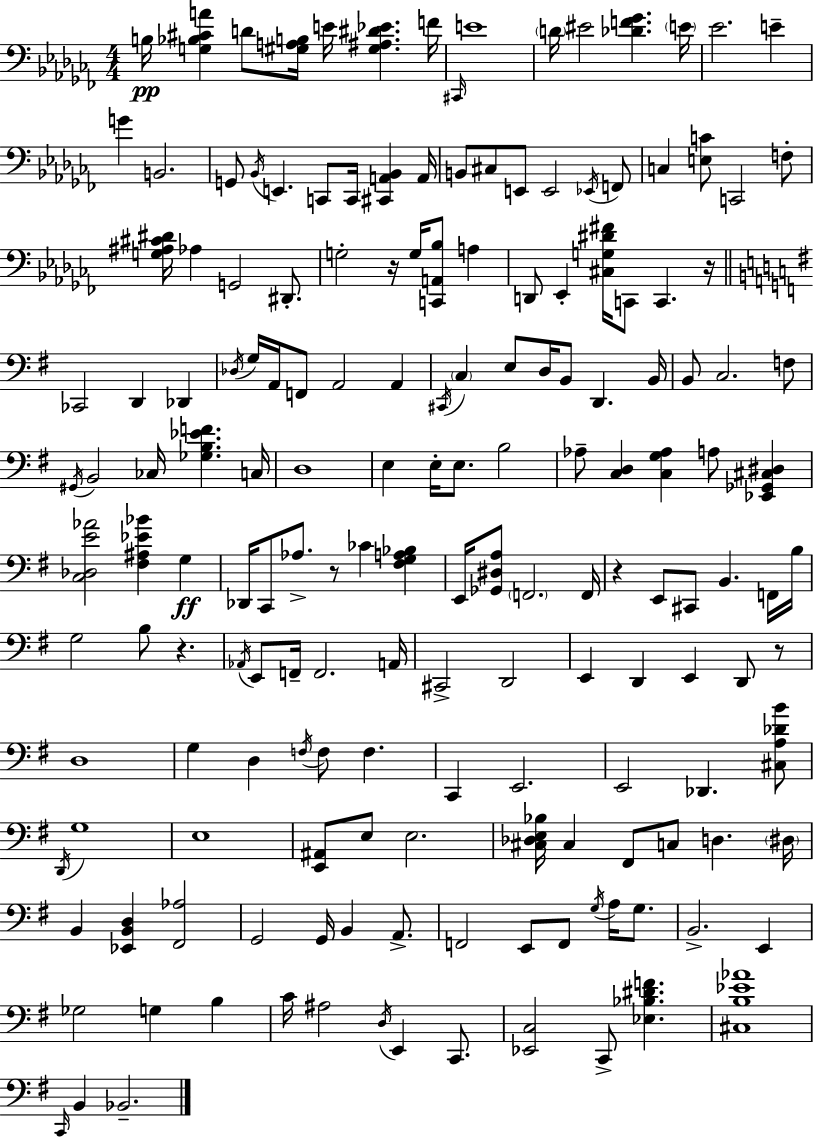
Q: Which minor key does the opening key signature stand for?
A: Ab minor